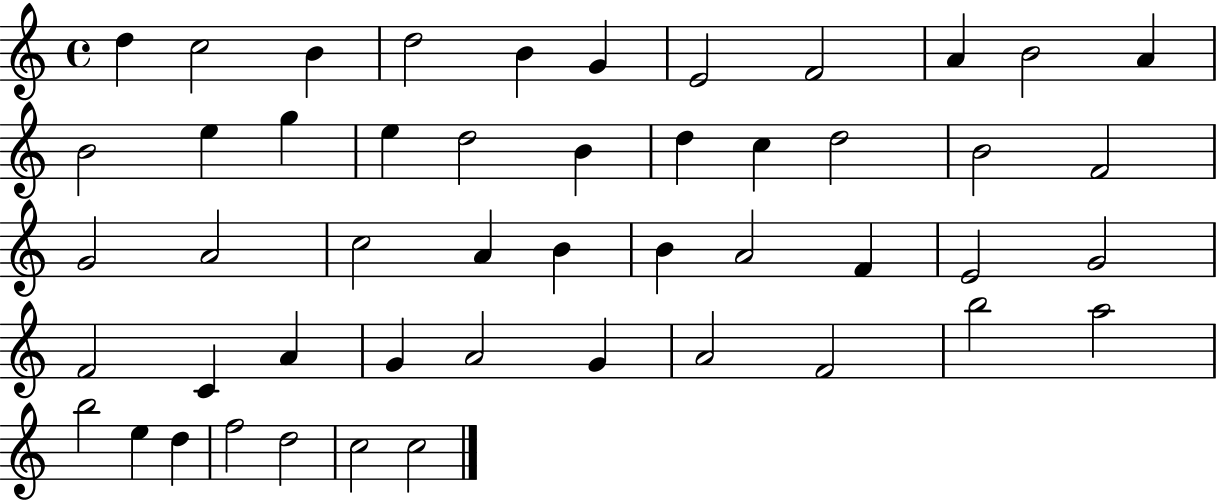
D5/q C5/h B4/q D5/h B4/q G4/q E4/h F4/h A4/q B4/h A4/q B4/h E5/q G5/q E5/q D5/h B4/q D5/q C5/q D5/h B4/h F4/h G4/h A4/h C5/h A4/q B4/q B4/q A4/h F4/q E4/h G4/h F4/h C4/q A4/q G4/q A4/h G4/q A4/h F4/h B5/h A5/h B5/h E5/q D5/q F5/h D5/h C5/h C5/h